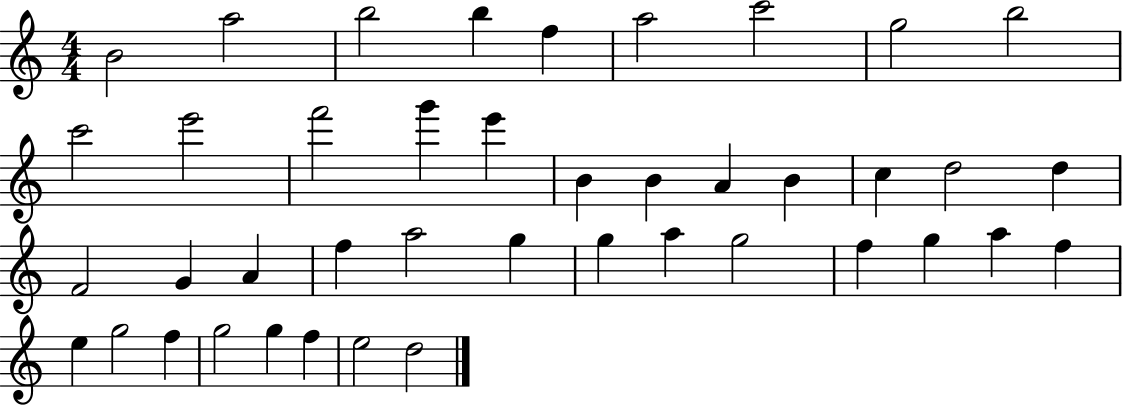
{
  \clef treble
  \numericTimeSignature
  \time 4/4
  \key c \major
  b'2 a''2 | b''2 b''4 f''4 | a''2 c'''2 | g''2 b''2 | \break c'''2 e'''2 | f'''2 g'''4 e'''4 | b'4 b'4 a'4 b'4 | c''4 d''2 d''4 | \break f'2 g'4 a'4 | f''4 a''2 g''4 | g''4 a''4 g''2 | f''4 g''4 a''4 f''4 | \break e''4 g''2 f''4 | g''2 g''4 f''4 | e''2 d''2 | \bar "|."
}